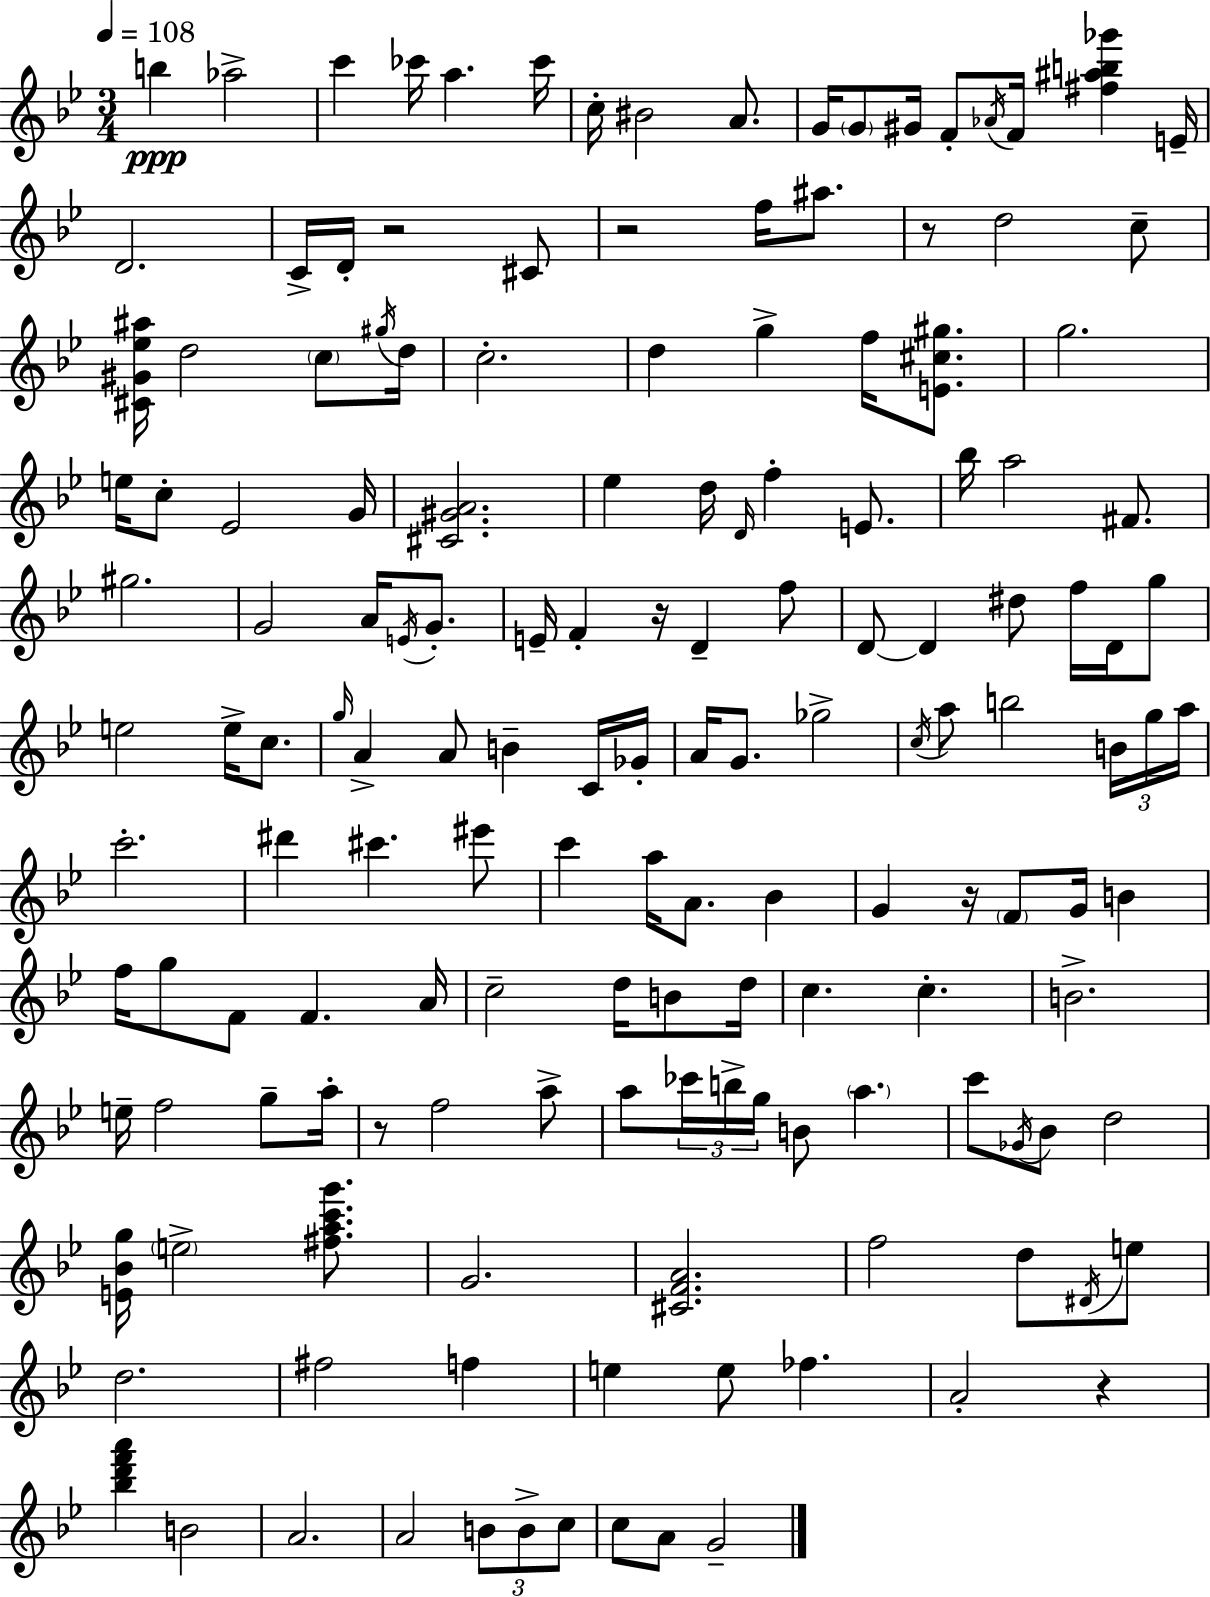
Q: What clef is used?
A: treble